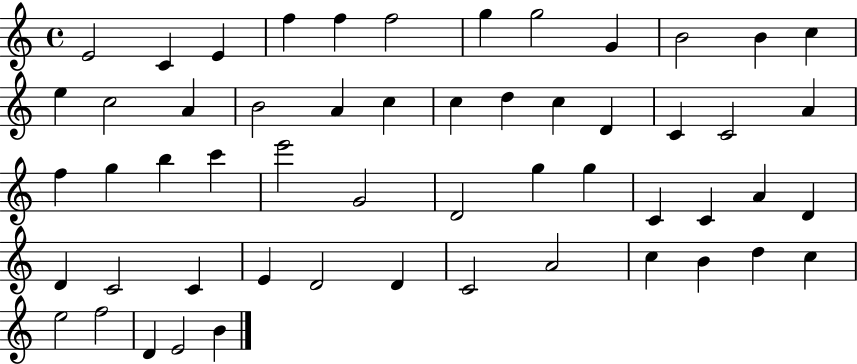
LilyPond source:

{
  \clef treble
  \time 4/4
  \defaultTimeSignature
  \key c \major
  e'2 c'4 e'4 | f''4 f''4 f''2 | g''4 g''2 g'4 | b'2 b'4 c''4 | \break e''4 c''2 a'4 | b'2 a'4 c''4 | c''4 d''4 c''4 d'4 | c'4 c'2 a'4 | \break f''4 g''4 b''4 c'''4 | e'''2 g'2 | d'2 g''4 g''4 | c'4 c'4 a'4 d'4 | \break d'4 c'2 c'4 | e'4 d'2 d'4 | c'2 a'2 | c''4 b'4 d''4 c''4 | \break e''2 f''2 | d'4 e'2 b'4 | \bar "|."
}